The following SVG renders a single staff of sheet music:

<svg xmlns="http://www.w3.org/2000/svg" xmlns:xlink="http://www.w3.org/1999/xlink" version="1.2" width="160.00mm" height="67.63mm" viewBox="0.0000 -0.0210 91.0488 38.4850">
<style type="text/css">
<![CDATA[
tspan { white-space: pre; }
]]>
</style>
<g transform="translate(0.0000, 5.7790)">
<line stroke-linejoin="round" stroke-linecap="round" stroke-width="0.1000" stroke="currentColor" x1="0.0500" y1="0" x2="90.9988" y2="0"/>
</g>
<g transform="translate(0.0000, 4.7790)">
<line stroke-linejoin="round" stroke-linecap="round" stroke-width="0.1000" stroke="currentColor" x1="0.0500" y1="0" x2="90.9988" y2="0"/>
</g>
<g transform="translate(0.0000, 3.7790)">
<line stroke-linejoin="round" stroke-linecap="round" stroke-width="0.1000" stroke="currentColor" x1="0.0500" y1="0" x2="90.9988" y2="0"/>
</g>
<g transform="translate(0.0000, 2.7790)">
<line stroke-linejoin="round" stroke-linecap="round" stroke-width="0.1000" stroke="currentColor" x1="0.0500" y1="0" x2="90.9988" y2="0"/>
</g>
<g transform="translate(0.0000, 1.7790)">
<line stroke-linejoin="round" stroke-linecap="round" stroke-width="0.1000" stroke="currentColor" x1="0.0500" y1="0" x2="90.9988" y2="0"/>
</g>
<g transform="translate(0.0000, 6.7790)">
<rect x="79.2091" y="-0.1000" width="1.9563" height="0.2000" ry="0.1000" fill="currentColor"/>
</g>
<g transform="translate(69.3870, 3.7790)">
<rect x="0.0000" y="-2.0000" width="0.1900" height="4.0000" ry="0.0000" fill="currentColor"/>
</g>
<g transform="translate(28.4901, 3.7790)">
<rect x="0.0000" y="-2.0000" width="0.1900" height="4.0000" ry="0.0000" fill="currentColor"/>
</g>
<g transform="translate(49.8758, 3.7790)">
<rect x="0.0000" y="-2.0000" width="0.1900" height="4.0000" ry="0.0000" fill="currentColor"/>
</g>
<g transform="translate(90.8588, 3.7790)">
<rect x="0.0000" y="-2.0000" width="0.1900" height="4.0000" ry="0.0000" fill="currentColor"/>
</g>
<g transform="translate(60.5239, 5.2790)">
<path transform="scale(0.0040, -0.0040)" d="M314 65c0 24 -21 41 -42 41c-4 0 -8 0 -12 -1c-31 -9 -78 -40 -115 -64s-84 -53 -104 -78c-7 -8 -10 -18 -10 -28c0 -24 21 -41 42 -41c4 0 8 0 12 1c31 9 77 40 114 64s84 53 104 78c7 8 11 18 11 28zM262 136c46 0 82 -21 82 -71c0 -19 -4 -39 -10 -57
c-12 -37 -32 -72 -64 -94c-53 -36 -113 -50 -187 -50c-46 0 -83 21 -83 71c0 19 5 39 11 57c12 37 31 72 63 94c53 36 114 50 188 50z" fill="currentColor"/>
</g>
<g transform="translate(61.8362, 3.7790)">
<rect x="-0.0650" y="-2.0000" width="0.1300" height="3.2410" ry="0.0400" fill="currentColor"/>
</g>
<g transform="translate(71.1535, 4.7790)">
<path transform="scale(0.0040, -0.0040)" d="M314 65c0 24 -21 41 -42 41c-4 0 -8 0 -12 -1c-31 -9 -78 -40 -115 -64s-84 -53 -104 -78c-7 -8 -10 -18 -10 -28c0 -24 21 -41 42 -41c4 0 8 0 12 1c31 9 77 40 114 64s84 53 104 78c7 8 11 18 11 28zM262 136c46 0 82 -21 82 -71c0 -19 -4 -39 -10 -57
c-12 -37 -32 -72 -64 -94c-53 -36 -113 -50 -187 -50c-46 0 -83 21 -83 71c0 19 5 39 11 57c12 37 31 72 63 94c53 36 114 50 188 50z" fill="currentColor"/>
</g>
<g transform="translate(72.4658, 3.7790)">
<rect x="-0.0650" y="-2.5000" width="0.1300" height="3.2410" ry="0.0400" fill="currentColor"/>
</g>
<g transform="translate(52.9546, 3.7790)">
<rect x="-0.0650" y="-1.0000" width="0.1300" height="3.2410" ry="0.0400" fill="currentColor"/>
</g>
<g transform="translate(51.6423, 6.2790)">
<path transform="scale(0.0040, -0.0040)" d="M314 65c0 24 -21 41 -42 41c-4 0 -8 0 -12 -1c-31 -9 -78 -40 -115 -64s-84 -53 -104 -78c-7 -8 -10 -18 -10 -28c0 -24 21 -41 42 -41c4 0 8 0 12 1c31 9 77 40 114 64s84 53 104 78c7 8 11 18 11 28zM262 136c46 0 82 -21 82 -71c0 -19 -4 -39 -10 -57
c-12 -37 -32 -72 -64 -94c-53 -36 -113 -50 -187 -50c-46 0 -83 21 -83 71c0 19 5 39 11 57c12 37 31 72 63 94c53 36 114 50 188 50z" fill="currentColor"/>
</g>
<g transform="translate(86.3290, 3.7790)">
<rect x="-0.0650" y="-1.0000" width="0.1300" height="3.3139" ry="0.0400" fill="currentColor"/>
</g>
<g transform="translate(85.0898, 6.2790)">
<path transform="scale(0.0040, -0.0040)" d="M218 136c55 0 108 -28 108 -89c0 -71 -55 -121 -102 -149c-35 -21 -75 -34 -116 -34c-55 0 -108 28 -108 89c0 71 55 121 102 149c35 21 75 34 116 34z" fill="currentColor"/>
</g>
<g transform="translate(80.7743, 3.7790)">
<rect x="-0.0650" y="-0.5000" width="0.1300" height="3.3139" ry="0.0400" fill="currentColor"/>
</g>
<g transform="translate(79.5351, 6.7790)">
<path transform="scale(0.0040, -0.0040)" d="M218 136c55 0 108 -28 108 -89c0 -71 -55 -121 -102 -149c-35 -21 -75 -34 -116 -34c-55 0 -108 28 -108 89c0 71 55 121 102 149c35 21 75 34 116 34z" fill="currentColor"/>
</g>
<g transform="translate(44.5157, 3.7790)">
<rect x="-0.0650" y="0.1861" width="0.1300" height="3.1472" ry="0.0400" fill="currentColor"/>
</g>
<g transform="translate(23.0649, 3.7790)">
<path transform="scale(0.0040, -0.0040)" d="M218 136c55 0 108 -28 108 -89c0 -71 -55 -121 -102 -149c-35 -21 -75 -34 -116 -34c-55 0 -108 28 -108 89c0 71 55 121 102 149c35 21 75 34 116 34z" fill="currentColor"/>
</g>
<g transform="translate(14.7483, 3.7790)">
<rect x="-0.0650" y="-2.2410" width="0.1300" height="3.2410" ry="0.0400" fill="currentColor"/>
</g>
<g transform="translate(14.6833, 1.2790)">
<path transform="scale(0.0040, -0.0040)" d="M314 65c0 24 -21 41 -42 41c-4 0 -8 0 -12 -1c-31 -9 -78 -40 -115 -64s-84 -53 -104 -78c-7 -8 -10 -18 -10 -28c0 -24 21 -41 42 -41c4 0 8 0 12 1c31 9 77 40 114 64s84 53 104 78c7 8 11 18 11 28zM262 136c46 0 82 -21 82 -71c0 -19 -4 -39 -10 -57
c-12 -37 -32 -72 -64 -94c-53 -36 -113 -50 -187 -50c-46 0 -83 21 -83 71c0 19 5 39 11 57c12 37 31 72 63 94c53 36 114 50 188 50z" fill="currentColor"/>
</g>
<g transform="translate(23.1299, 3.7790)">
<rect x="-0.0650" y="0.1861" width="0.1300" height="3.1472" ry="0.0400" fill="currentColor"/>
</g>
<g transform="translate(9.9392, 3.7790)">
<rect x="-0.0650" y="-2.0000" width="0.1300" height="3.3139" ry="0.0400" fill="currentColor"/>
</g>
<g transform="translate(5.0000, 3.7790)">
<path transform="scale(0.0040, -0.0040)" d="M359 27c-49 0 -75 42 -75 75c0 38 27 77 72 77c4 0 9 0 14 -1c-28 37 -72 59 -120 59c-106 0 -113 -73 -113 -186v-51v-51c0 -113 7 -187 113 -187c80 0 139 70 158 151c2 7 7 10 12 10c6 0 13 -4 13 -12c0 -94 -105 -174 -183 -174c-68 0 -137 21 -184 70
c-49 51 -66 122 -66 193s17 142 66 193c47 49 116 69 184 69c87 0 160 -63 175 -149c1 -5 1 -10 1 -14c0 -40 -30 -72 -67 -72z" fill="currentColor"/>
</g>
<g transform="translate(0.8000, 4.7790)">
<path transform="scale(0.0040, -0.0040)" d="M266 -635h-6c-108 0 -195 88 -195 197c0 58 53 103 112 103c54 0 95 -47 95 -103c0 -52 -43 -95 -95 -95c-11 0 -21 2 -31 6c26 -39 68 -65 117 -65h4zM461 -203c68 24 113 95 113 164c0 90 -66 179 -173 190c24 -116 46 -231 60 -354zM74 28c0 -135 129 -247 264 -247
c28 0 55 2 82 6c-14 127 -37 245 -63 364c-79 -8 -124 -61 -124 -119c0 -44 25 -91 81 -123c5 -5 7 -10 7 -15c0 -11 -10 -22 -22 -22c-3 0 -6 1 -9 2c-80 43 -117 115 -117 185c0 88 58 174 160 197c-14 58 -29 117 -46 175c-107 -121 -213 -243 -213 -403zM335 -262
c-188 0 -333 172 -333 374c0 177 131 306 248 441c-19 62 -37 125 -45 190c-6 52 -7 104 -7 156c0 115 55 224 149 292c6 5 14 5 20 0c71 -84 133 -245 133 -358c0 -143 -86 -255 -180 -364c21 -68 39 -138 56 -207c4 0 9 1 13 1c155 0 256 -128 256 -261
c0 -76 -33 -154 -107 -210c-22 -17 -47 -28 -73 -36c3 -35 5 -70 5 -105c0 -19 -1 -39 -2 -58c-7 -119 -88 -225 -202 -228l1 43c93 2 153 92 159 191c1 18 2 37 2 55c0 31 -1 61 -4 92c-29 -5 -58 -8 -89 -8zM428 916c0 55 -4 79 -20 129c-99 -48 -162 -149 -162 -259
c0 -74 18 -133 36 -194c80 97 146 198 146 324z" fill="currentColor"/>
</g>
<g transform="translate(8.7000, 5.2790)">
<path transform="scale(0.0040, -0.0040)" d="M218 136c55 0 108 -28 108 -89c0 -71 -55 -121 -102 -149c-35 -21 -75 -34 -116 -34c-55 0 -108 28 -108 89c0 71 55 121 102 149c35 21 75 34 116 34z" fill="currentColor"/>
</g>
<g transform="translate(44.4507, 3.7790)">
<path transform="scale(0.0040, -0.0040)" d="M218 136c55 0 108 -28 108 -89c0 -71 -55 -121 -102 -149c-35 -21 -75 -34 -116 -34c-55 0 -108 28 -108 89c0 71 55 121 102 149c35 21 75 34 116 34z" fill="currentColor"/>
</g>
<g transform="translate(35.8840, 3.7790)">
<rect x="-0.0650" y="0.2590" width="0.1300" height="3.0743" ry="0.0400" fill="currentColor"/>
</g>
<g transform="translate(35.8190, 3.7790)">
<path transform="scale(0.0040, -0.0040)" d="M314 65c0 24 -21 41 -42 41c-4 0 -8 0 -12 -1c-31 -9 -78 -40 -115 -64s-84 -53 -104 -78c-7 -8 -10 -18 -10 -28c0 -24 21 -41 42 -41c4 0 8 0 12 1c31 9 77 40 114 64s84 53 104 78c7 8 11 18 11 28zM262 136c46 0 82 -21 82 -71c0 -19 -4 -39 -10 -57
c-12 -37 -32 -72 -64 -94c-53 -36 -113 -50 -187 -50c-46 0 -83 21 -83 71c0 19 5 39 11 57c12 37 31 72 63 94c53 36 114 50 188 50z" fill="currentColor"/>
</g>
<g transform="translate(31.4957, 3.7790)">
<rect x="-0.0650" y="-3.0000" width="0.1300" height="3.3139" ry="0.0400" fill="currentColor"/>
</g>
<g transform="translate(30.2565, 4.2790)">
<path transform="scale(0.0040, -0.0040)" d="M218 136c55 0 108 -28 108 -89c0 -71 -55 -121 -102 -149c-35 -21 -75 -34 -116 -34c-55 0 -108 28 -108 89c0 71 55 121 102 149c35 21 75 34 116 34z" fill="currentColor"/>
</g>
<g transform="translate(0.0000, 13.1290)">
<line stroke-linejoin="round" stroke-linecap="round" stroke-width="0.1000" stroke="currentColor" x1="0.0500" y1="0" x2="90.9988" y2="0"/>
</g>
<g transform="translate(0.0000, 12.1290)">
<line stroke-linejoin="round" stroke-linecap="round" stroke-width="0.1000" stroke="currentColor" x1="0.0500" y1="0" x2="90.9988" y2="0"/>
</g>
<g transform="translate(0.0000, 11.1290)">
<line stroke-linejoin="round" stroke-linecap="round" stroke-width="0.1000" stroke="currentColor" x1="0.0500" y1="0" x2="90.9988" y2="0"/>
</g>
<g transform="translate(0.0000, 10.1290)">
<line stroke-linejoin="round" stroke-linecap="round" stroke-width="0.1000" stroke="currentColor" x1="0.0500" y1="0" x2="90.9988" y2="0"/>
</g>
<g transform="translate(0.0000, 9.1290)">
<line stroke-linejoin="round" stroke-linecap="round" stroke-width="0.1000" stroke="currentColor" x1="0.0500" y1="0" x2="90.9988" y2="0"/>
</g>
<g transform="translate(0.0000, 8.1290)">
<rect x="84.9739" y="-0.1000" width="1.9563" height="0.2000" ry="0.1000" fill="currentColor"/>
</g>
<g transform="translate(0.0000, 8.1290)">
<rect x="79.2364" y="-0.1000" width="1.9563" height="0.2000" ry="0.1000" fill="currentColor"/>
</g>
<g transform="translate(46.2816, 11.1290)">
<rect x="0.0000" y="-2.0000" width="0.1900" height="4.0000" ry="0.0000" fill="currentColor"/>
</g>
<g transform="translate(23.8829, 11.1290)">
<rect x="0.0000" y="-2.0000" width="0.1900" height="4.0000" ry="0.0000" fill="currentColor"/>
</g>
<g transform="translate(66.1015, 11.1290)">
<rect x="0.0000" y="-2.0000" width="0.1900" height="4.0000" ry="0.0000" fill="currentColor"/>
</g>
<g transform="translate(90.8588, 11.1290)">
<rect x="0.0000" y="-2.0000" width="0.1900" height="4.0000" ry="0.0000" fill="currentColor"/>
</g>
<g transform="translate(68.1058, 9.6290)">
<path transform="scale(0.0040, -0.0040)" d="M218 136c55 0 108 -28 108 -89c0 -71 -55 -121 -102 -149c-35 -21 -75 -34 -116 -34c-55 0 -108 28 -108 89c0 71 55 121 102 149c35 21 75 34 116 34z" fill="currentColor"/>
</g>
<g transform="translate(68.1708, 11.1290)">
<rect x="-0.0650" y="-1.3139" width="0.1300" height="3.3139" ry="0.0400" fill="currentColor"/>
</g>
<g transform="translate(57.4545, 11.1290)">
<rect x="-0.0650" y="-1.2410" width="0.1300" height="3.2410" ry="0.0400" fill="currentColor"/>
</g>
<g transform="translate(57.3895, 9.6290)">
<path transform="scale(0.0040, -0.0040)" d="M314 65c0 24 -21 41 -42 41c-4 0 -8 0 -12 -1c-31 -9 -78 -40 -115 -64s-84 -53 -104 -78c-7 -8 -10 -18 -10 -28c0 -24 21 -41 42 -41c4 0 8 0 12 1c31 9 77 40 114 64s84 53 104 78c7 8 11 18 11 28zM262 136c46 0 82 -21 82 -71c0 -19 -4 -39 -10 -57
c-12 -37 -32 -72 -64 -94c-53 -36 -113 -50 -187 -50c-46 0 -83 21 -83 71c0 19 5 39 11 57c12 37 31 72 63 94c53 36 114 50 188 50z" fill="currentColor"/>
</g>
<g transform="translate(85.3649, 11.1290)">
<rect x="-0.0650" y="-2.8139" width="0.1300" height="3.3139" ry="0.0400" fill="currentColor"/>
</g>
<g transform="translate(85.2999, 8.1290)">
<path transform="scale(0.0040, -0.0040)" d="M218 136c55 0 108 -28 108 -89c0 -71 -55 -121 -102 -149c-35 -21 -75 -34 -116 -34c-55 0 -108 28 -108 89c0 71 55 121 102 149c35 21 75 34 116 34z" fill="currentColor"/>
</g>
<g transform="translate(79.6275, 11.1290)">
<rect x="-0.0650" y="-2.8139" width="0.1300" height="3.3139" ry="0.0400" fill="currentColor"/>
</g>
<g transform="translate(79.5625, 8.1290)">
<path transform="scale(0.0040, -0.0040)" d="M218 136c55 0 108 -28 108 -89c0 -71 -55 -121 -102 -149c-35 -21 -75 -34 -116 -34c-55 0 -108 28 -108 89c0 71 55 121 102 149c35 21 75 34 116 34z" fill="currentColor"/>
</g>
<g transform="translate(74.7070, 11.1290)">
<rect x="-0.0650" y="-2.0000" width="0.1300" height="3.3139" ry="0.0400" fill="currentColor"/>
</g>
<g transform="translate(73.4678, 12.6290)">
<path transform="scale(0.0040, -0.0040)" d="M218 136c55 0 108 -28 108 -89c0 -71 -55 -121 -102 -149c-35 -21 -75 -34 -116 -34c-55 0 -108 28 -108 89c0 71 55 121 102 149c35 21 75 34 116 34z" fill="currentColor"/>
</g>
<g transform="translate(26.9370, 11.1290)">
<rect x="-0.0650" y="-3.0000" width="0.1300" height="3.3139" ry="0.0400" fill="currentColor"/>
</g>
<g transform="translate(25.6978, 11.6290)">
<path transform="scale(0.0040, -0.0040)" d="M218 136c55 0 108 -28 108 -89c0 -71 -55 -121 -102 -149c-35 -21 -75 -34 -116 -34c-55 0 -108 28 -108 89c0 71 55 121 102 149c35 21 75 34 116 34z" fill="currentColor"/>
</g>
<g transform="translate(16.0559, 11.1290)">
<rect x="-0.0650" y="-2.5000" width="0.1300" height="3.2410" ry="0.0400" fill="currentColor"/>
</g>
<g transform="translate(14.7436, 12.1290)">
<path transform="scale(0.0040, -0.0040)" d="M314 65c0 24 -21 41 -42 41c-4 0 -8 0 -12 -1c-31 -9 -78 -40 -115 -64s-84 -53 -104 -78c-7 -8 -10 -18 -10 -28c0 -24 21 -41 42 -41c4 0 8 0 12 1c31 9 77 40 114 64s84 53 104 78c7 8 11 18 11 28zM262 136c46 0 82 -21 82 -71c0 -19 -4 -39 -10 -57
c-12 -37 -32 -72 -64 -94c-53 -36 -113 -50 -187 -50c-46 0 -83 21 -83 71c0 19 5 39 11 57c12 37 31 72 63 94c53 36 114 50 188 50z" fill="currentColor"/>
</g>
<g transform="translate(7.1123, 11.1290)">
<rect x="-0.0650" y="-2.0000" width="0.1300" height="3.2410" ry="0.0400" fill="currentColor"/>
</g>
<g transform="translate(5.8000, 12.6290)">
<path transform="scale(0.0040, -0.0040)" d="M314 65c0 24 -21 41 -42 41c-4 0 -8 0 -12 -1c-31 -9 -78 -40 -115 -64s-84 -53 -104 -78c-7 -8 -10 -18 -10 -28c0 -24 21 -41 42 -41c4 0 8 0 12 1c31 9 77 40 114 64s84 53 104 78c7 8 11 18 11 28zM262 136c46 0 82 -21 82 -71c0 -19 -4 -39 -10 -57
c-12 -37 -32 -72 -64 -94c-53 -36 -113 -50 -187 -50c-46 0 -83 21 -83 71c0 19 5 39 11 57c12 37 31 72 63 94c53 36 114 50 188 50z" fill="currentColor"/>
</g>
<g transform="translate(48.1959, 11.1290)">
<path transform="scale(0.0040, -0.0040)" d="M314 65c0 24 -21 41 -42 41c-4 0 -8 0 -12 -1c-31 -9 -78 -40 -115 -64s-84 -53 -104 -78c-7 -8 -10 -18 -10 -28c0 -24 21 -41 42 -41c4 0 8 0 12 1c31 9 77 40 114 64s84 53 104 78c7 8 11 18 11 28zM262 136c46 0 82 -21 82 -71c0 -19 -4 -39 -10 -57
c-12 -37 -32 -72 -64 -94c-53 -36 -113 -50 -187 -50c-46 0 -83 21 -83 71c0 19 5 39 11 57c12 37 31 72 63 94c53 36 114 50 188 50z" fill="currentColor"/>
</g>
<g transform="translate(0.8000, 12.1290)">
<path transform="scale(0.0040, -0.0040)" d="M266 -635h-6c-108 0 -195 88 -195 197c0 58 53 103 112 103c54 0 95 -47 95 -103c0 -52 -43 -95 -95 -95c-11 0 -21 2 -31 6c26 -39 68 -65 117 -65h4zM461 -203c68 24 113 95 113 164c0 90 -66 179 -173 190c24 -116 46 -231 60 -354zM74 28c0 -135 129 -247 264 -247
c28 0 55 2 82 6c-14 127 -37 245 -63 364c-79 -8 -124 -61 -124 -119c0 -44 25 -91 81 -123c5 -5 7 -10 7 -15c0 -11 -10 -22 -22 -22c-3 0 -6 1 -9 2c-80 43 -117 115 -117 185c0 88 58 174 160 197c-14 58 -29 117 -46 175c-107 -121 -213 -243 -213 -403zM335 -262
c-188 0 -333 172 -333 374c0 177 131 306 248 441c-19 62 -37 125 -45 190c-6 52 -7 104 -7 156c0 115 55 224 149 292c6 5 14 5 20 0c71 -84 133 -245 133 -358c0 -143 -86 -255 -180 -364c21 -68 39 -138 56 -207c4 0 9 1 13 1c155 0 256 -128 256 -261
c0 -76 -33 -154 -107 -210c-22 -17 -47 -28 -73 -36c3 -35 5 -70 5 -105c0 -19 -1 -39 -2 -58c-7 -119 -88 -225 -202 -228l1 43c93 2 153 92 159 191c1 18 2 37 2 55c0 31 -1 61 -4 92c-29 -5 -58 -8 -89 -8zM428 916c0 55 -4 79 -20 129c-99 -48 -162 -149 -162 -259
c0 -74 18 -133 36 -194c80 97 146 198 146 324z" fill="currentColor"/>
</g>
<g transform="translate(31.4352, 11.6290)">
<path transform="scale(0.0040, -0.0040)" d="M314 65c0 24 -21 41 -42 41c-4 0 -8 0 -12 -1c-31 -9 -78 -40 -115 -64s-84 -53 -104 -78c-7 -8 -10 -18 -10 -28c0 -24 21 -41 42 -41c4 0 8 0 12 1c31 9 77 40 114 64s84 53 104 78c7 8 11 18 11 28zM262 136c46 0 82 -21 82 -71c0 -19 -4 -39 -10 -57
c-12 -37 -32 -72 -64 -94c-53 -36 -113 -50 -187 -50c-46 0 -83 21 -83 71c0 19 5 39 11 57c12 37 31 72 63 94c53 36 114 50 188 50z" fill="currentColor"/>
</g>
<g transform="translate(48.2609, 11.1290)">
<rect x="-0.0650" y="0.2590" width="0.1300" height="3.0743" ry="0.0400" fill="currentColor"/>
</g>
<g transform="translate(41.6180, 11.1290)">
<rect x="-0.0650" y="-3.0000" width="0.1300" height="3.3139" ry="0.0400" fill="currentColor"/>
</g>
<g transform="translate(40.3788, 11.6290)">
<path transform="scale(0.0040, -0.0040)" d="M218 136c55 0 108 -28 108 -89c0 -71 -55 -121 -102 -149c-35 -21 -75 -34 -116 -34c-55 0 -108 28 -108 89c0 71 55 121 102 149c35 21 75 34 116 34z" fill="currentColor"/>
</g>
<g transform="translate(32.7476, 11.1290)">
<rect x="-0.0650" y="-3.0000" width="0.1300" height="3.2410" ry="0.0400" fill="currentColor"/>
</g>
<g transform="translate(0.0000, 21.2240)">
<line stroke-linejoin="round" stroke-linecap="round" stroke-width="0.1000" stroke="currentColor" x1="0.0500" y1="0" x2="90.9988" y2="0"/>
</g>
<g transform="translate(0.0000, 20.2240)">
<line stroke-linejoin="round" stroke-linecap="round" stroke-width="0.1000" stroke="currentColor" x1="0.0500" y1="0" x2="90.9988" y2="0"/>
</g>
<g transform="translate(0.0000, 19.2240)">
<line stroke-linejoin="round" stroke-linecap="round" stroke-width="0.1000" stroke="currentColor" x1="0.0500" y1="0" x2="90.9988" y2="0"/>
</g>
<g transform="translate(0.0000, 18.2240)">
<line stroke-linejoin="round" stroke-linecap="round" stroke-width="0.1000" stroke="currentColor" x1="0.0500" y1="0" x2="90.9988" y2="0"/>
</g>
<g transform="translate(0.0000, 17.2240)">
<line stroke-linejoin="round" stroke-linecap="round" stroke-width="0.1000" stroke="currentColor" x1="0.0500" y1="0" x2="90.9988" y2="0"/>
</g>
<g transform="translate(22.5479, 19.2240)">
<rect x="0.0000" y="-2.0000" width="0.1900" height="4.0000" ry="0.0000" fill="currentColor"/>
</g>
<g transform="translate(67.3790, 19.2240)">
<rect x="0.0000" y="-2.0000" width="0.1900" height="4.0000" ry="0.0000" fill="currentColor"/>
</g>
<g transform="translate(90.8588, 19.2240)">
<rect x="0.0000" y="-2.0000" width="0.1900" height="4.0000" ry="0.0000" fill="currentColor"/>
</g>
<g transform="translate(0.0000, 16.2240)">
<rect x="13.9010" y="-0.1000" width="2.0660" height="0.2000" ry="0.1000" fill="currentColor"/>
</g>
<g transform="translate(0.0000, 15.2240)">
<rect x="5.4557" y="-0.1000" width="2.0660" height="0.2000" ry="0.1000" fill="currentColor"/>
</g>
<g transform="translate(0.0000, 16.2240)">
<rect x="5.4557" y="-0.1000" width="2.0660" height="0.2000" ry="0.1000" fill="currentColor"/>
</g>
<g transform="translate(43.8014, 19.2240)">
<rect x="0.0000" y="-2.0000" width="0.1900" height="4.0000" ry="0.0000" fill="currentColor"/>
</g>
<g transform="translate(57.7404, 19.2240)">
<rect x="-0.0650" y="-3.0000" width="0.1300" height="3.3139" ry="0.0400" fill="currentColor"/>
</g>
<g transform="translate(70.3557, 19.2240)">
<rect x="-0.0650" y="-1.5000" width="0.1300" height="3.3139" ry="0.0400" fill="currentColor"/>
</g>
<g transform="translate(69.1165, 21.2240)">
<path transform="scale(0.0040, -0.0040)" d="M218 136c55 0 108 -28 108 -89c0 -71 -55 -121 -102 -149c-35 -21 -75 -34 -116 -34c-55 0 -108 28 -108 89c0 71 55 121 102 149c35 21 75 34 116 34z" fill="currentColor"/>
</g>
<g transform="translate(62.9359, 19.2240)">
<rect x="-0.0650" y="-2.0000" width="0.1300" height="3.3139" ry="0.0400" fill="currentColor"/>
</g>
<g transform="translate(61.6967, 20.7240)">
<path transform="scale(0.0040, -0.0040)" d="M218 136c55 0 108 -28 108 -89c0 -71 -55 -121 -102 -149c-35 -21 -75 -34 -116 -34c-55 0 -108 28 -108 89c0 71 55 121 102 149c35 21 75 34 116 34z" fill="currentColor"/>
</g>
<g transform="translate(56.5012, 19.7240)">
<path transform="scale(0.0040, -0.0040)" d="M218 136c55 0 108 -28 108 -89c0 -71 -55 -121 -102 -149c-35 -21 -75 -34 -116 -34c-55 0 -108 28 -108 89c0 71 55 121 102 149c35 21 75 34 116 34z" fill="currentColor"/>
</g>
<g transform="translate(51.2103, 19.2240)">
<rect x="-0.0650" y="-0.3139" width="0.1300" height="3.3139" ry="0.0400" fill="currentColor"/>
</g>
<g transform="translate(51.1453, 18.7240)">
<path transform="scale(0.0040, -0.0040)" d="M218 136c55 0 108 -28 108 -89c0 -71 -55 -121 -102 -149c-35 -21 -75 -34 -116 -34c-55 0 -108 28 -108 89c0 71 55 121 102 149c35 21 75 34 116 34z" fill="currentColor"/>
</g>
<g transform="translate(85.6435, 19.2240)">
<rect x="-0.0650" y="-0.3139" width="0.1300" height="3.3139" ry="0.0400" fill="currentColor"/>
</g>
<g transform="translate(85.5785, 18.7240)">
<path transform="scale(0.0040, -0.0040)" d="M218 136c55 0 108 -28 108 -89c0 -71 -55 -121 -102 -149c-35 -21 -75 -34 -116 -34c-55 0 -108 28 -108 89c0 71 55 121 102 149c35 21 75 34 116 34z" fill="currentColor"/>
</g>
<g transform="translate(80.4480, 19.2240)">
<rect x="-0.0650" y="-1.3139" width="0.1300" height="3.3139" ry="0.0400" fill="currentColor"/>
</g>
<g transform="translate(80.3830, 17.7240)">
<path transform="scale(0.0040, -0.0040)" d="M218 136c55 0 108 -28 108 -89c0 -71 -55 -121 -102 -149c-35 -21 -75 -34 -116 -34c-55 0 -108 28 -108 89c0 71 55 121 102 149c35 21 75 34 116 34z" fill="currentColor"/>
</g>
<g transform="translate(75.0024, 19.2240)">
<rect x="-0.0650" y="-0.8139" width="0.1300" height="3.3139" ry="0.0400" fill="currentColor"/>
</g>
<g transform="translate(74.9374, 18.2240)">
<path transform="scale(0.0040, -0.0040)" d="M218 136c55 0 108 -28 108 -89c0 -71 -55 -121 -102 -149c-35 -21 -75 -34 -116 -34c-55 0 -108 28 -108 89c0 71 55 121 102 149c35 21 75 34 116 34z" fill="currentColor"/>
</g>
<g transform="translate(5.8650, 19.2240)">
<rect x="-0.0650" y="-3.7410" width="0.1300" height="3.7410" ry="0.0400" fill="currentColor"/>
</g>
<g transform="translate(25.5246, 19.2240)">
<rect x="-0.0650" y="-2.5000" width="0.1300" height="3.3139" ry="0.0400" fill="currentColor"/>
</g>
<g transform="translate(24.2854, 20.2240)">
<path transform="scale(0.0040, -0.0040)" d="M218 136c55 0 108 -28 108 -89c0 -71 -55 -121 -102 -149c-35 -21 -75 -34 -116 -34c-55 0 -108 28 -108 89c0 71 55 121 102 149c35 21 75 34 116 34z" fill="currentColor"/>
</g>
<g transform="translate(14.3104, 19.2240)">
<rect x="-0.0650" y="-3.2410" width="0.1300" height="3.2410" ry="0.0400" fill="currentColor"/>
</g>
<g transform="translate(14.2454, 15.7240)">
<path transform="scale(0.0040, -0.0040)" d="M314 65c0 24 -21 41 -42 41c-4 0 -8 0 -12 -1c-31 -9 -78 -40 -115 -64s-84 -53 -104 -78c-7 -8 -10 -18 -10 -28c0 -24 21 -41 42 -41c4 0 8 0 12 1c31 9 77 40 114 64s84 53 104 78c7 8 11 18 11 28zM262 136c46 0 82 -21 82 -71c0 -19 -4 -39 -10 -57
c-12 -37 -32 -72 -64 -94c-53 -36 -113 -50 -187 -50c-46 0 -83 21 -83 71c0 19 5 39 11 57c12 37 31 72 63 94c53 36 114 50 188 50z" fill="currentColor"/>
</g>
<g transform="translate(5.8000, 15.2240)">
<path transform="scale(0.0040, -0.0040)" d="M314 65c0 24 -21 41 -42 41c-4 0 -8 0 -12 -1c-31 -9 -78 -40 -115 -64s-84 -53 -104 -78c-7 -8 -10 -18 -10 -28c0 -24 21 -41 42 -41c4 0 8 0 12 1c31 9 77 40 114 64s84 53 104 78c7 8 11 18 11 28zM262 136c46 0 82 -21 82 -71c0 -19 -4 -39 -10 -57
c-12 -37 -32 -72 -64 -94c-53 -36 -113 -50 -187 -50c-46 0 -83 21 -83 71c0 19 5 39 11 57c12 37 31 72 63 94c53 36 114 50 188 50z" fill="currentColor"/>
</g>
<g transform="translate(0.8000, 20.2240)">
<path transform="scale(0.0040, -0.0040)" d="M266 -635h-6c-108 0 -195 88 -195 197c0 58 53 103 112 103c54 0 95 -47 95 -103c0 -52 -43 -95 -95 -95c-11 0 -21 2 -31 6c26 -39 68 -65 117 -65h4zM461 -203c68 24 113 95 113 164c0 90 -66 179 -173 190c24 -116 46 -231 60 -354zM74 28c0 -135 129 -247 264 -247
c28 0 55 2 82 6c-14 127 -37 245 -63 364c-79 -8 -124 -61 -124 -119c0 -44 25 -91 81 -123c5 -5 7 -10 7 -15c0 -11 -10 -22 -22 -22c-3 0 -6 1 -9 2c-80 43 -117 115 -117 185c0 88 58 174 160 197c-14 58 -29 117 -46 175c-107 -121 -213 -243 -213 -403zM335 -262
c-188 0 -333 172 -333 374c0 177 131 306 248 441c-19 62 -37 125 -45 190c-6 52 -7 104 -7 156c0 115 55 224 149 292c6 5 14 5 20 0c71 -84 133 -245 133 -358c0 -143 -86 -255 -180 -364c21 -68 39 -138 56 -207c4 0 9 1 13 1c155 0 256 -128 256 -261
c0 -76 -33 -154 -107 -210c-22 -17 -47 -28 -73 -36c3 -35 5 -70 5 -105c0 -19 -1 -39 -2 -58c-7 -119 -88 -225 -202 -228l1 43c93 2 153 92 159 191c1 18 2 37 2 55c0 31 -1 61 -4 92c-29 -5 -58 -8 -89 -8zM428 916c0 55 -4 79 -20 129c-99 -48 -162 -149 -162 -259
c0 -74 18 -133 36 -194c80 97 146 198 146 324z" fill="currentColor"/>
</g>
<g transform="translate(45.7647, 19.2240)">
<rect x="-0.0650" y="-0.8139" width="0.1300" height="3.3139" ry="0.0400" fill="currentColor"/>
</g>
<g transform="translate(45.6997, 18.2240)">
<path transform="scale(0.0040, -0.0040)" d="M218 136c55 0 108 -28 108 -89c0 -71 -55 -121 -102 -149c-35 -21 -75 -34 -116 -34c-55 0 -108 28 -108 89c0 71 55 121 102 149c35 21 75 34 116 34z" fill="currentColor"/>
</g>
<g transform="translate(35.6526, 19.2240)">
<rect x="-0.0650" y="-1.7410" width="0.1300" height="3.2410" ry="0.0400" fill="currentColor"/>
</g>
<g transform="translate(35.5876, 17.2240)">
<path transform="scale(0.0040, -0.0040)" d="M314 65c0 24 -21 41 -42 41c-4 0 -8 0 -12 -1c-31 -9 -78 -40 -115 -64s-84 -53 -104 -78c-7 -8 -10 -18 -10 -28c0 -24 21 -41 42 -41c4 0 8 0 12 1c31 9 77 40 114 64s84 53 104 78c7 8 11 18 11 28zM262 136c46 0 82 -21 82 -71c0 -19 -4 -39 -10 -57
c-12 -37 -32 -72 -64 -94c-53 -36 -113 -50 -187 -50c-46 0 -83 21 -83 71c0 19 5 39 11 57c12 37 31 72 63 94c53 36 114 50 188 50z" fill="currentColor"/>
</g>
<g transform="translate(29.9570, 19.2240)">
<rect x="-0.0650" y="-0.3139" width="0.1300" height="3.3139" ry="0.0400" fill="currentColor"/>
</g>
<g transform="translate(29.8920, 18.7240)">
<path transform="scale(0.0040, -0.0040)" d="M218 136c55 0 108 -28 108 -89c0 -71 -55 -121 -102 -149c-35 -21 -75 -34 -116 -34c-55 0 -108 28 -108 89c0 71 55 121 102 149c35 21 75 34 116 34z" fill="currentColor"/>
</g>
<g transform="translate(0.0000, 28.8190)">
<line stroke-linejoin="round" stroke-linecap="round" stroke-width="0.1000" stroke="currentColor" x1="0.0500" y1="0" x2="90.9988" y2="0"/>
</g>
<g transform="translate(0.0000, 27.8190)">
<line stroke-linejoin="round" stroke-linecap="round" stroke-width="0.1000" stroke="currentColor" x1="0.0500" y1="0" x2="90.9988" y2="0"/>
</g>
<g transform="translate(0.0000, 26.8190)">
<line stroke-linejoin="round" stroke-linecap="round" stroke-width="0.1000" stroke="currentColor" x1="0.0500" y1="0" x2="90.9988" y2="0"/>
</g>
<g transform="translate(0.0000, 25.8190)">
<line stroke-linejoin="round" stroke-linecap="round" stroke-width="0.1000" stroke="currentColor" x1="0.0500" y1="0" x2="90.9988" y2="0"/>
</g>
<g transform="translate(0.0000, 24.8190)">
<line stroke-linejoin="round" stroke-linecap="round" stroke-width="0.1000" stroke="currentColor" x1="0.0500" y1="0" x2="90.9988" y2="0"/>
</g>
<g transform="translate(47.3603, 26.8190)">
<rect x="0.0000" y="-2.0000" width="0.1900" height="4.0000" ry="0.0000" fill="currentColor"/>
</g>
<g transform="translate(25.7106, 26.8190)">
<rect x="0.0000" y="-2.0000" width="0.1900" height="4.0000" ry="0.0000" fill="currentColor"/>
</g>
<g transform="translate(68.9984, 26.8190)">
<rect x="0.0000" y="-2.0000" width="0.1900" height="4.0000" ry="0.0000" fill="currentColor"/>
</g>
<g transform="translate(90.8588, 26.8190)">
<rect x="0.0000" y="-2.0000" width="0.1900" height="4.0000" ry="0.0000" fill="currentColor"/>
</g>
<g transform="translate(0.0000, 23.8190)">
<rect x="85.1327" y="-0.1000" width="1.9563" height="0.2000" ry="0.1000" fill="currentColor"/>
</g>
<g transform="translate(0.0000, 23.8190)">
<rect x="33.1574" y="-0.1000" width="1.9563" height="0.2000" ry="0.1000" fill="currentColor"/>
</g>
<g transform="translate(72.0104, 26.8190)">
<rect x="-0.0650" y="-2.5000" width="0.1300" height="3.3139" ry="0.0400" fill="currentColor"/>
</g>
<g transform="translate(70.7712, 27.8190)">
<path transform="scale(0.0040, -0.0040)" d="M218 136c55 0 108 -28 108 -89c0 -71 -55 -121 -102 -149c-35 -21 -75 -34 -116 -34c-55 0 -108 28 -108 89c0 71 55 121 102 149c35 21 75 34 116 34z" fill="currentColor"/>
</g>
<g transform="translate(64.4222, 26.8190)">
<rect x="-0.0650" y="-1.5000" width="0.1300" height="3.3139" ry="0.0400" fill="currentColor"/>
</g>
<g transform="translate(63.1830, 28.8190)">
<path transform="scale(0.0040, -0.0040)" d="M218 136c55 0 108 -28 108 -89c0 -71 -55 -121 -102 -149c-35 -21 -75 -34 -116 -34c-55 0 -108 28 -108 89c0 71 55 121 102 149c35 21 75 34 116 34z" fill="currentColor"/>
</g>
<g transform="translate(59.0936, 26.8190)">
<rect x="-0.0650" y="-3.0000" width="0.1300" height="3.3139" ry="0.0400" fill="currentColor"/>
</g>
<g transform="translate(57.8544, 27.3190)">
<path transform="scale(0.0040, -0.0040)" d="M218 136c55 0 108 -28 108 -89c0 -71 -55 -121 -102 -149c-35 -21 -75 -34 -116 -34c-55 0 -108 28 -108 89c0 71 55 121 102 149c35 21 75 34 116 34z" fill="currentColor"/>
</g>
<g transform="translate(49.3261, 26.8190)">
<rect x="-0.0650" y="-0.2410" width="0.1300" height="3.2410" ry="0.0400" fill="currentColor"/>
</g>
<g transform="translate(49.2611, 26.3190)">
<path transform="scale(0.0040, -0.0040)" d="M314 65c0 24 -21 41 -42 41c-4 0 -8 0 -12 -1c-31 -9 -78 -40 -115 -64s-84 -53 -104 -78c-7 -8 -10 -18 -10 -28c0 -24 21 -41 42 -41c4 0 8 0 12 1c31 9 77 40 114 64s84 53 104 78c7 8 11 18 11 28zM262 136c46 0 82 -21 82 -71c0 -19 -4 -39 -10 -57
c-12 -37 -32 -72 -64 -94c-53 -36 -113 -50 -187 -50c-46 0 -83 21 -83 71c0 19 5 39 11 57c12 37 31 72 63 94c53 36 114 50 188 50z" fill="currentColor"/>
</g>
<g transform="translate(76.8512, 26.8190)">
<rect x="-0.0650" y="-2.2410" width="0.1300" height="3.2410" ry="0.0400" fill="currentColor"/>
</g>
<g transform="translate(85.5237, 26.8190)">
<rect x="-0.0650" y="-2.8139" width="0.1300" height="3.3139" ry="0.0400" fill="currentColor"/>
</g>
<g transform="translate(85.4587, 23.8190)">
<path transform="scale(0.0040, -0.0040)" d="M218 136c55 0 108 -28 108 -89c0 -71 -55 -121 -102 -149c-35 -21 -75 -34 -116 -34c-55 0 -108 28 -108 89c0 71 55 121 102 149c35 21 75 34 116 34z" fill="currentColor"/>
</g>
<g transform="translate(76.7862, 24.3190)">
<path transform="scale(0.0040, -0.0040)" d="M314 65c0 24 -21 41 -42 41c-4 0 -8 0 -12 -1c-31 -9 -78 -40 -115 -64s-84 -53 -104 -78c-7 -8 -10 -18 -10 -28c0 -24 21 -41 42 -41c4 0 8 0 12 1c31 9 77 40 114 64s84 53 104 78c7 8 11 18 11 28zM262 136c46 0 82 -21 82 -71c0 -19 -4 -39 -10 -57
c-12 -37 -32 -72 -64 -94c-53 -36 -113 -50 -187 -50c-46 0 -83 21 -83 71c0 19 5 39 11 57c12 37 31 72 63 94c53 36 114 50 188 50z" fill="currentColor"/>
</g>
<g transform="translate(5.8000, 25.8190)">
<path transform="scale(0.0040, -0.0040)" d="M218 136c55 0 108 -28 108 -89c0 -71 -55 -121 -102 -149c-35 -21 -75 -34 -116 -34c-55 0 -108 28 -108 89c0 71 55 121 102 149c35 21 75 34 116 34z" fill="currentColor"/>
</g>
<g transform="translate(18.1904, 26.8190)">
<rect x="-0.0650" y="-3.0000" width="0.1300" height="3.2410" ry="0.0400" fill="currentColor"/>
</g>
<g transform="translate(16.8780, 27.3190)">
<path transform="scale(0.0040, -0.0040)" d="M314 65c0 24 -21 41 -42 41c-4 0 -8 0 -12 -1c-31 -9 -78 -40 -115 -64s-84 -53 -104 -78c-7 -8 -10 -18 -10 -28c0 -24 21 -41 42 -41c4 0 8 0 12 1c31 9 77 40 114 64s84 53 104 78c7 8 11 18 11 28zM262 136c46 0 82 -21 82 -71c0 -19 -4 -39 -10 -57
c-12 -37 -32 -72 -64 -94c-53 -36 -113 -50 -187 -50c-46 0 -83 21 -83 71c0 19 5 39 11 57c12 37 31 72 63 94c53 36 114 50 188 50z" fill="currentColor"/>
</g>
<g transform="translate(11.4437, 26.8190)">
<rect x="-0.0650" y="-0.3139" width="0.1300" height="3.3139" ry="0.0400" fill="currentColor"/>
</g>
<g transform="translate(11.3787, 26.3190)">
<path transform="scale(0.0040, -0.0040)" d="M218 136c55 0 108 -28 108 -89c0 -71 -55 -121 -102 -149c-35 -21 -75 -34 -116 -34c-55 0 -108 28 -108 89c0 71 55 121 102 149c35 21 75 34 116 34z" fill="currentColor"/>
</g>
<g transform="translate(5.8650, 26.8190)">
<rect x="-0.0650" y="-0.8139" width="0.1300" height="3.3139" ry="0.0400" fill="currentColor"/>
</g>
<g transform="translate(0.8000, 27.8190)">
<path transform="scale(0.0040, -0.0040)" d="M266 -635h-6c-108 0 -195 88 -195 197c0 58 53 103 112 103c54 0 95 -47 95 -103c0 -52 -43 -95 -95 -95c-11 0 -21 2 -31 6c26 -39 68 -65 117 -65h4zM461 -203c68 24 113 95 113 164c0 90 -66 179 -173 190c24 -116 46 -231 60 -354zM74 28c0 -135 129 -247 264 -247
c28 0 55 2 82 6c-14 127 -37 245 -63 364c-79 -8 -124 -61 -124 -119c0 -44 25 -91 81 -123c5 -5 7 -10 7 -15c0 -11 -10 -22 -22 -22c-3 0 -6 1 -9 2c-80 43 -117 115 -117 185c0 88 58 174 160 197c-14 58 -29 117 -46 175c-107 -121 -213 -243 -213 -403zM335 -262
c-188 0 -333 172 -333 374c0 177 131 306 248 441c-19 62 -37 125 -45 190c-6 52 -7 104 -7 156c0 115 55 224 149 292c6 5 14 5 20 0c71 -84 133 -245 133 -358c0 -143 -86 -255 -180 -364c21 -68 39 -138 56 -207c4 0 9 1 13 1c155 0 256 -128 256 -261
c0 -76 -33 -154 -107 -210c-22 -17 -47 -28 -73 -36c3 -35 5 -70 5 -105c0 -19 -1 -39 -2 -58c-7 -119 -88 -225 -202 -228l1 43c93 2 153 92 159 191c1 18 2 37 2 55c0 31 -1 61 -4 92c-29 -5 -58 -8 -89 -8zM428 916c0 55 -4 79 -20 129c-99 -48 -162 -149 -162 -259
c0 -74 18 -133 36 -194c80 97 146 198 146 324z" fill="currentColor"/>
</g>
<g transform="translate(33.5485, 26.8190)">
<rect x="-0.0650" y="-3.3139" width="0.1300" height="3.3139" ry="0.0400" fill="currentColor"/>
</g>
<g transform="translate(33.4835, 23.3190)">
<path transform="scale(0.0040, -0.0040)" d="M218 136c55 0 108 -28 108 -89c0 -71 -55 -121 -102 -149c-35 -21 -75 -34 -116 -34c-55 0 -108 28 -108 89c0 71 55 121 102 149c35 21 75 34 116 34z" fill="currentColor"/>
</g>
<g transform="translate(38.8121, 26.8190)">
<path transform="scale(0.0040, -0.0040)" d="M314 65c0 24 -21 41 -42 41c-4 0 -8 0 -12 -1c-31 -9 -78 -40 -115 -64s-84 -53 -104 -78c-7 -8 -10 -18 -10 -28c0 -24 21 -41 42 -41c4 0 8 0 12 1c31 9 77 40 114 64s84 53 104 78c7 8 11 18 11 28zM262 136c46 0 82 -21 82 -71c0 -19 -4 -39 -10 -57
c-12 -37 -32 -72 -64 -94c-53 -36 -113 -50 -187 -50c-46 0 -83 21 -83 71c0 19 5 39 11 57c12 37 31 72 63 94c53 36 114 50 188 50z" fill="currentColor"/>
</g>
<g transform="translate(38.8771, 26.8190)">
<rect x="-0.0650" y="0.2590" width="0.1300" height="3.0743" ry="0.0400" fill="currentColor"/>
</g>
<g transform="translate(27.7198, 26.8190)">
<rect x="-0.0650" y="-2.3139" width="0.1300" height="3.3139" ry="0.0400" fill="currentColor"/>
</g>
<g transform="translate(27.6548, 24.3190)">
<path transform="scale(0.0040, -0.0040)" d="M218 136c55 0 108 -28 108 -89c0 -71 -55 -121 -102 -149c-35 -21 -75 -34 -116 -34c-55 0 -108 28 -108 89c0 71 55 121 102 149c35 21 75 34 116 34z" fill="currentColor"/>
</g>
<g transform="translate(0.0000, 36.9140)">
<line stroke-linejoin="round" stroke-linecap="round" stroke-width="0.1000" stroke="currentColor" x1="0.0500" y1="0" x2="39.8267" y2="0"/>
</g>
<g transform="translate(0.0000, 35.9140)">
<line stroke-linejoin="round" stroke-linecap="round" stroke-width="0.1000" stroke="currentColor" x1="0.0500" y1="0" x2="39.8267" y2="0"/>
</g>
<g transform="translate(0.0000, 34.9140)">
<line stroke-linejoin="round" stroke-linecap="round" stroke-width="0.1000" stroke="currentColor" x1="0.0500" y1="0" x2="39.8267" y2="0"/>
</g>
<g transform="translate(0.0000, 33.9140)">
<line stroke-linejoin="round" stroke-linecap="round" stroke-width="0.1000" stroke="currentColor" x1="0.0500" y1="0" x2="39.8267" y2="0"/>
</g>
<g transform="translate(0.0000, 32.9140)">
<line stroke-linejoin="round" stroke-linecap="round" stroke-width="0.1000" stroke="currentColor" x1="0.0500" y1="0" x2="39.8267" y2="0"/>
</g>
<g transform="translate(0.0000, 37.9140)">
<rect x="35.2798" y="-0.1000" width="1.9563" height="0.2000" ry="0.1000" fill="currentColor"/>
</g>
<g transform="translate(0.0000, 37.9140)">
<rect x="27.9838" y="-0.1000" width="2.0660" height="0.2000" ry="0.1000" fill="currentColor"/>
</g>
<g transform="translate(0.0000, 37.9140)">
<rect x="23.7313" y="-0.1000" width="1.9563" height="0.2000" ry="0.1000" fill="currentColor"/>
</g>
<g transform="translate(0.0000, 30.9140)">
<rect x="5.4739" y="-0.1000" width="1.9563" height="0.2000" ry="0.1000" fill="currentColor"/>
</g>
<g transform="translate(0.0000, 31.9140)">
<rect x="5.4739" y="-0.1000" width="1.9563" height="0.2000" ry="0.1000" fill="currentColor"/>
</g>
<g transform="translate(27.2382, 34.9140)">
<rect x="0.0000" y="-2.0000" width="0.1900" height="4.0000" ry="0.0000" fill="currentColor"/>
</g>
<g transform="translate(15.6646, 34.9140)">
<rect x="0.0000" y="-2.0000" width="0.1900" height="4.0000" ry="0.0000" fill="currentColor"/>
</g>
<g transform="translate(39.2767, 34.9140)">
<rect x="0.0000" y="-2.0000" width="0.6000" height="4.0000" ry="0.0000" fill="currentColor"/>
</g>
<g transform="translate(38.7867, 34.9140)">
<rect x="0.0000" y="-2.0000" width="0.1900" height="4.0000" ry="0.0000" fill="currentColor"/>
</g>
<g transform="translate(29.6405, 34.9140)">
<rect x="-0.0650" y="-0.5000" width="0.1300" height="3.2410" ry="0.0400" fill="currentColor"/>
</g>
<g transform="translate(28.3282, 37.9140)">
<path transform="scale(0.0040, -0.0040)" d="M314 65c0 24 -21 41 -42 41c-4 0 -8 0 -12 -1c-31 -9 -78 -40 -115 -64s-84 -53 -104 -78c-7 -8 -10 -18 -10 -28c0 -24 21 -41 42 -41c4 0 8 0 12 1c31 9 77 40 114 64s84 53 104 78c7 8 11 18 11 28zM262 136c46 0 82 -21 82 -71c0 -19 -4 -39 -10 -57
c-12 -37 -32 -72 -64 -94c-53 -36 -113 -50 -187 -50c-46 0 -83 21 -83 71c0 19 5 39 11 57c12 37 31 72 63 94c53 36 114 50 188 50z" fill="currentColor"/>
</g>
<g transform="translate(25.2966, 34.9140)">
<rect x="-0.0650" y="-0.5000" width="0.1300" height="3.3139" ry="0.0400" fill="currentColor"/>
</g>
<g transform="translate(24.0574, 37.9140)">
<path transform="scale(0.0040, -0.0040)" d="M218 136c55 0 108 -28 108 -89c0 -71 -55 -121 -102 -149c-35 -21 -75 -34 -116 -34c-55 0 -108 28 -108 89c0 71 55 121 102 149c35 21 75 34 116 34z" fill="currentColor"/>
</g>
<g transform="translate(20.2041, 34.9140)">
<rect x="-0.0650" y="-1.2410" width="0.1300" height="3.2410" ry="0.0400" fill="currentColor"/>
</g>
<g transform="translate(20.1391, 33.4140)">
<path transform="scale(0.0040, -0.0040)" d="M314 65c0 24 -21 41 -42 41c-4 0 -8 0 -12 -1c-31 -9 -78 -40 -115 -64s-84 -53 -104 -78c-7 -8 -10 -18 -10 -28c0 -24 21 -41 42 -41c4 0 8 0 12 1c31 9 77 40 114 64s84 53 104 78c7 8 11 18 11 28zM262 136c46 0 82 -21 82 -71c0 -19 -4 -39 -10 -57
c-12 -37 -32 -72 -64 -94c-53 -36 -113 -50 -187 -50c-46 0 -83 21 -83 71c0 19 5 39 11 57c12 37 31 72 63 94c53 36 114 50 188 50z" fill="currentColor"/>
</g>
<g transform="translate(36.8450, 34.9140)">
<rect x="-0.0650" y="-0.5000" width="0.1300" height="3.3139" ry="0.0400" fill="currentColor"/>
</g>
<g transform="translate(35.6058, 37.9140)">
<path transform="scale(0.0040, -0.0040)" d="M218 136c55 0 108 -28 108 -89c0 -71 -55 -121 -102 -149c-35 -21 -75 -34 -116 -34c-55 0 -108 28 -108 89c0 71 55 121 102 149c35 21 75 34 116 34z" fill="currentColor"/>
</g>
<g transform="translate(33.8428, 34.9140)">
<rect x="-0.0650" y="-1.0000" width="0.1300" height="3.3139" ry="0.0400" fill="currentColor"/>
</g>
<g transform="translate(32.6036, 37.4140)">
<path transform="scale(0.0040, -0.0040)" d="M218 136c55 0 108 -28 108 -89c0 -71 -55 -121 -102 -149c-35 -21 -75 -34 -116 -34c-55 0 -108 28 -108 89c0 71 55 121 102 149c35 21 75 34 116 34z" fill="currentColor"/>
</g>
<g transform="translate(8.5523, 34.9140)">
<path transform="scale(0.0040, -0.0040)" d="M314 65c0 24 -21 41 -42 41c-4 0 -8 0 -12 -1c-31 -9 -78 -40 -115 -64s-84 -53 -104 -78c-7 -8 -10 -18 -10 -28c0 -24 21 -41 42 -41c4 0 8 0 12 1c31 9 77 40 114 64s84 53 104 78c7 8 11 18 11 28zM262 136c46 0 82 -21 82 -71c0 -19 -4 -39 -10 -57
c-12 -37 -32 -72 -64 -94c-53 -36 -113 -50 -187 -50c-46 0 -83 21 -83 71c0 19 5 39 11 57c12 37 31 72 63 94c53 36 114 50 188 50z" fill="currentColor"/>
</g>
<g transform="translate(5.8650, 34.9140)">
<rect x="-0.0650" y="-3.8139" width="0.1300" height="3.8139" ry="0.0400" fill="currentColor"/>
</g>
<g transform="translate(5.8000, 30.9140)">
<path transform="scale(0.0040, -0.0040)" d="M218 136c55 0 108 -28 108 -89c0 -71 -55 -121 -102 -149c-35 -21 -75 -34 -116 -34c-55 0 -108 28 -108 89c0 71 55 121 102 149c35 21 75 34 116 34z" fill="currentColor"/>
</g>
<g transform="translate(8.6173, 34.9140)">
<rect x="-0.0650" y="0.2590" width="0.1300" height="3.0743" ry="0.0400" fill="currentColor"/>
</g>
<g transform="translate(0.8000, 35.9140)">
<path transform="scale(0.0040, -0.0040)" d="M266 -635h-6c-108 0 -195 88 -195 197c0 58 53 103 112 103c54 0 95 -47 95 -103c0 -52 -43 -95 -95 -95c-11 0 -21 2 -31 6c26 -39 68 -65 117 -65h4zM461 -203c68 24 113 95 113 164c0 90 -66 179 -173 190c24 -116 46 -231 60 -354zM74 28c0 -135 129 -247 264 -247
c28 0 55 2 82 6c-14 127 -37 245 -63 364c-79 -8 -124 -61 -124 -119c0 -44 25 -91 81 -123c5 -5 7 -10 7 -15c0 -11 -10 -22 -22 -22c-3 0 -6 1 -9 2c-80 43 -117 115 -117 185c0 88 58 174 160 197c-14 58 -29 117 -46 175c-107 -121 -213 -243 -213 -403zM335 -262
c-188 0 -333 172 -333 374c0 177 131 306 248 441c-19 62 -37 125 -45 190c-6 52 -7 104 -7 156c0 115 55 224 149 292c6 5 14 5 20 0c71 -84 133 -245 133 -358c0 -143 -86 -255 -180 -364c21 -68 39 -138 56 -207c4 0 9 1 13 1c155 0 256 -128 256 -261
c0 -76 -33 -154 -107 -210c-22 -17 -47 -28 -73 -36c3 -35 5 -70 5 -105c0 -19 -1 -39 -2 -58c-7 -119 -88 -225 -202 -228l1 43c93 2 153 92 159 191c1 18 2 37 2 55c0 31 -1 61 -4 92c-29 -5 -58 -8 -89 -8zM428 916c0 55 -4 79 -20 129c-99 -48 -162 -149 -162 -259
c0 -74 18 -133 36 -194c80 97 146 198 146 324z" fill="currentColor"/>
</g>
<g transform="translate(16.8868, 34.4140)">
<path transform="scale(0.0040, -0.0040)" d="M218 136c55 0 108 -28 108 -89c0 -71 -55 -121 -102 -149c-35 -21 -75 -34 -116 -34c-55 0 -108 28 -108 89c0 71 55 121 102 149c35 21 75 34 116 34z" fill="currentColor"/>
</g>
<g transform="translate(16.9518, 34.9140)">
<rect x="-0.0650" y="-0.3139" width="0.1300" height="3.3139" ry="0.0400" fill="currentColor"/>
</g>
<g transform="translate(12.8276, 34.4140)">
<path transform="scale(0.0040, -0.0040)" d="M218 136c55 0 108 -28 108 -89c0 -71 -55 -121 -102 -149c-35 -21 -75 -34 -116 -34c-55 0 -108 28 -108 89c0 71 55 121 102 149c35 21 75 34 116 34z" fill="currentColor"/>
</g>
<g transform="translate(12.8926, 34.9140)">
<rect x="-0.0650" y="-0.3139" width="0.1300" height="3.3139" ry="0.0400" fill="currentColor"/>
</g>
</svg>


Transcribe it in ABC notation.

X:1
T:
M:C
L:1/8
K:C
F2 g4 B2 | A2 B4 B2 | D4 F4 | G4 C2 D2 |
F4 G4 | A2 A4 A2 | B4 e4 | e2 F2 a2 a2 |
c'4 b4 | G2 c2 f4 | d2 c2 A2 F2 | E2 d2 e2 c2 |
d2 c2 A4 | g2 b2 B4 | c4 A2 E2 | G2 g4 a2 |
c'2 B4 c2 | c2 e4 C2 | C4 D2 C2 |]